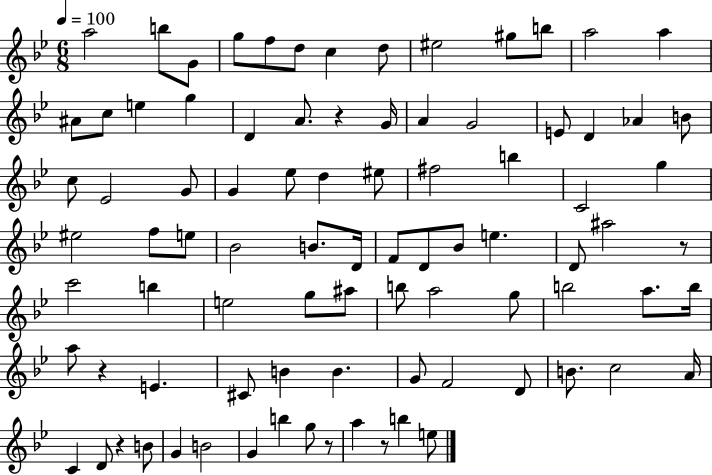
A5/h B5/e G4/e G5/e F5/e D5/e C5/q D5/e E#5/h G#5/e B5/e A5/h A5/q A#4/e C5/e E5/q G5/q D4/q A4/e. R/q G4/s A4/q G4/h E4/e D4/q Ab4/q B4/e C5/e Eb4/h G4/e G4/q Eb5/e D5/q E#5/e F#5/h B5/q C4/h G5/q E#5/h F5/e E5/e Bb4/h B4/e. D4/s F4/e D4/e Bb4/e E5/q. D4/e A#5/h R/e C6/h B5/q E5/h G5/e A#5/e B5/e A5/h G5/e B5/h A5/e. B5/s A5/e R/q E4/q. C#4/e B4/q B4/q. G4/e F4/h D4/e B4/e. C5/h A4/s C4/q D4/e R/q B4/e G4/q B4/h G4/q B5/q G5/e R/e A5/q R/e B5/q E5/e